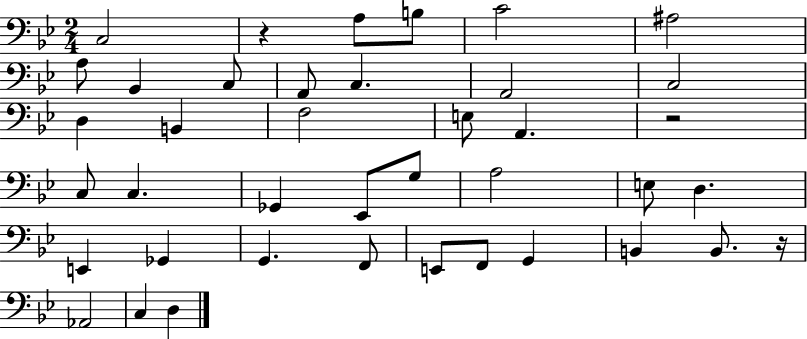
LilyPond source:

{
  \clef bass
  \numericTimeSignature
  \time 2/4
  \key bes \major
  c2 | r4 a8 b8 | c'2 | ais2 | \break a8 bes,4 c8 | a,8 c4. | a,2 | c2 | \break d4 b,4 | f2 | e8 a,4. | r2 | \break c8 c4. | ges,4 ees,8 g8 | a2 | e8 d4. | \break e,4 ges,4 | g,4. f,8 | e,8 f,8 g,4 | b,4 b,8. r16 | \break aes,2 | c4 d4 | \bar "|."
}